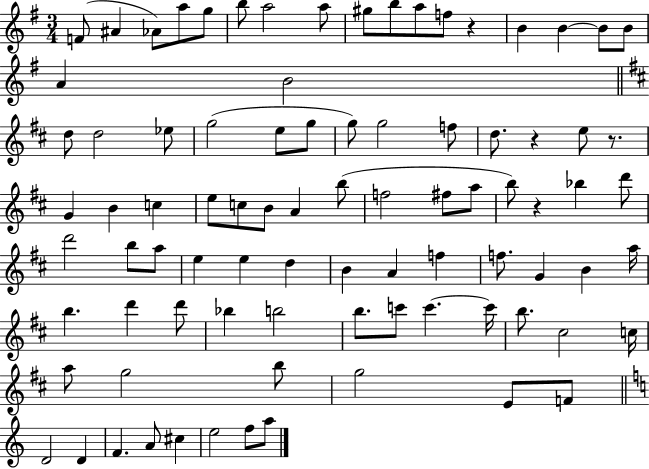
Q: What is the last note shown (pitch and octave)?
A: A5